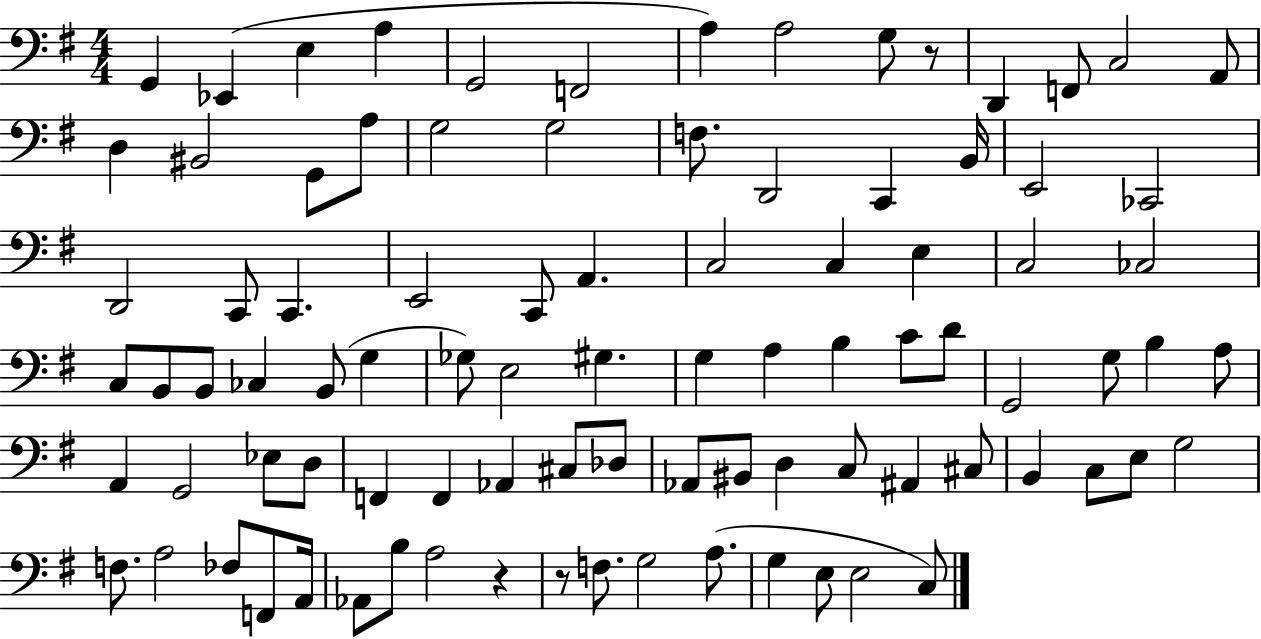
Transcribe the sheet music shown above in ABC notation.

X:1
T:
M:4/4
L:1/8
K:G clef=bass
G,,2 (_E,,2 =E,2 A,2 | G,,4 =F,,4 | A,2) A,4 G, z | D,,2 =F,, C,4 A,, |
D,2 ^B,,4 G,, A, | G,4 G,4 | =F,3/2 D,,4 C,,2 B,,/2 | E,,4 _C,,4 |
D,,4 C,, C,,3 | E,,4 C,, A,,3 | C,4 C,2 E,2 | C,4 _C,4 |
C, B,, B,, _C,2 (B,, G,2 | _G,) E,4 ^G,3 | G,2 A,2 B,2 C D | G,,4 G, B,2 A, |
A,,2 G,,4 _E, D, | =F,,2 =F,,2 _A,,2 ^C, _D, | _A,, ^B,, D,2 C, ^A,,2 ^C, | B,,2 C, E, G,4 |
=F,3/2 A,4 _F, =F,, A,,/2 | _A,, B, =A,4 z2 | z =F,3/2 G,4 (A,3/2 | G,2 E, E,4 C,) |]